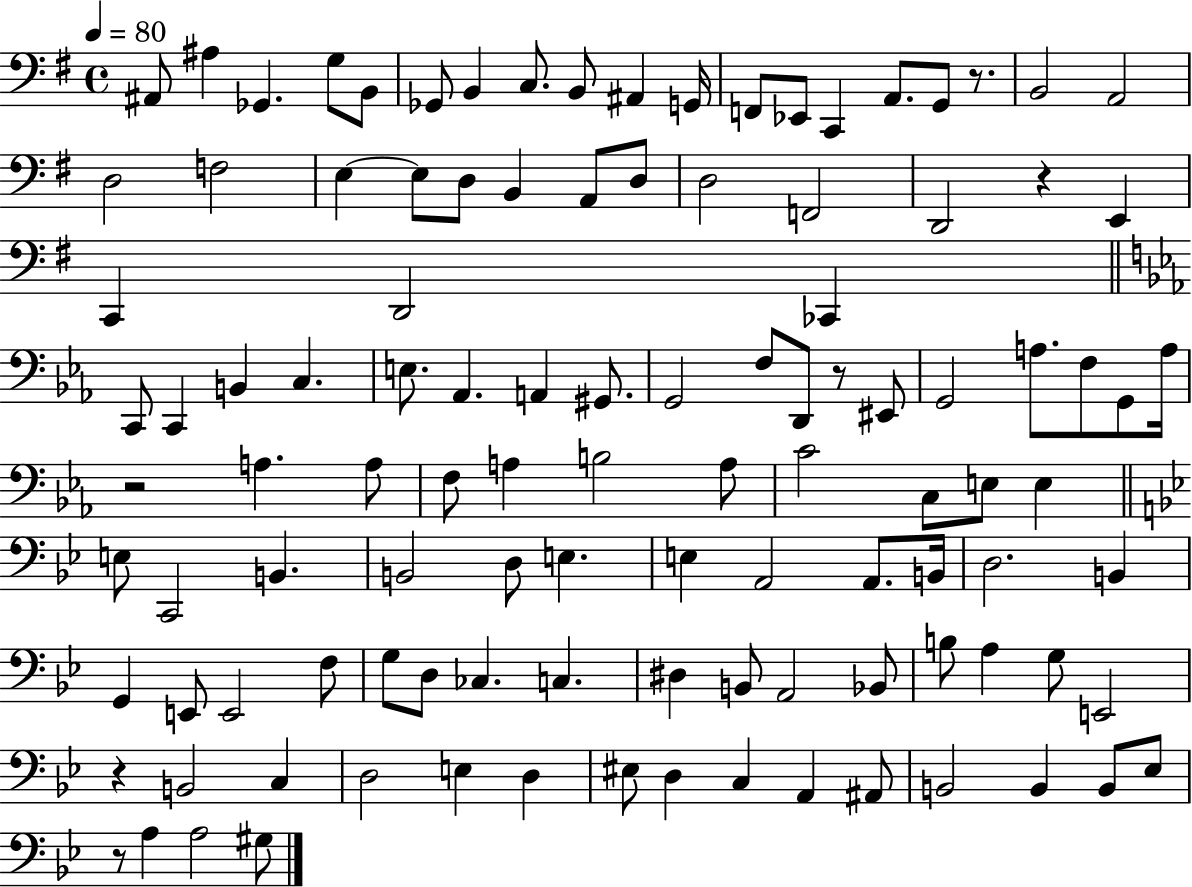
{
  \clef bass
  \time 4/4
  \defaultTimeSignature
  \key g \major
  \tempo 4 = 80
  ais,8 ais4 ges,4. g8 b,8 | ges,8 b,4 c8. b,8 ais,4 g,16 | f,8 ees,8 c,4 a,8. g,8 r8. | b,2 a,2 | \break d2 f2 | e4~ e8 d8 b,4 a,8 d8 | d2 f,2 | d,2 r4 e,4 | \break c,4 d,2 ces,4 | \bar "||" \break \key c \minor c,8 c,4 b,4 c4. | e8. aes,4. a,4 gis,8. | g,2 f8 d,8 r8 eis,8 | g,2 a8. f8 g,8 a16 | \break r2 a4. a8 | f8 a4 b2 a8 | c'2 c8 e8 e4 | \bar "||" \break \key g \minor e8 c,2 b,4. | b,2 d8 e4. | e4 a,2 a,8. b,16 | d2. b,4 | \break g,4 e,8 e,2 f8 | g8 d8 ces4. c4. | dis4 b,8 a,2 bes,8 | b8 a4 g8 e,2 | \break r4 b,2 c4 | d2 e4 d4 | eis8 d4 c4 a,4 ais,8 | b,2 b,4 b,8 ees8 | \break r8 a4 a2 gis8 | \bar "|."
}